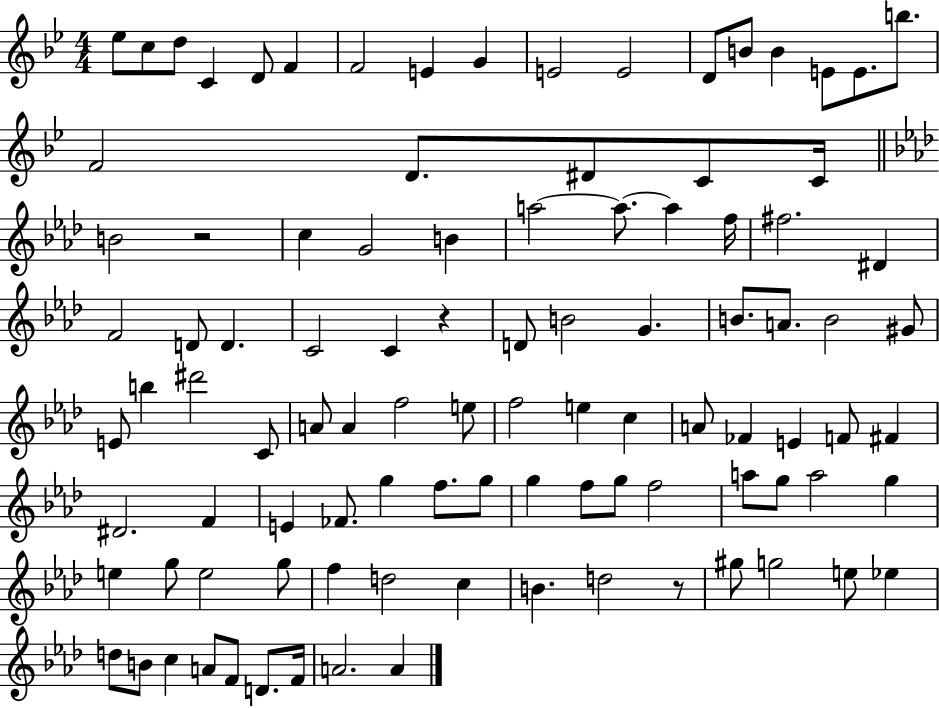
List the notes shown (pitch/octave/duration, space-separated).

Eb5/e C5/e D5/e C4/q D4/e F4/q F4/h E4/q G4/q E4/h E4/h D4/e B4/e B4/q E4/e E4/e. B5/e. F4/h D4/e. D#4/e C4/e C4/s B4/h R/h C5/q G4/h B4/q A5/h A5/e. A5/q F5/s F#5/h. D#4/q F4/h D4/e D4/q. C4/h C4/q R/q D4/e B4/h G4/q. B4/e. A4/e. B4/h G#4/e E4/e B5/q D#6/h C4/e A4/e A4/q F5/h E5/e F5/h E5/q C5/q A4/e Fb4/q E4/q F4/e F#4/q D#4/h. F4/q E4/q Fb4/e. G5/q F5/e. G5/e G5/q F5/e G5/e F5/h A5/e G5/e A5/h G5/q E5/q G5/e E5/h G5/e F5/q D5/h C5/q B4/q. D5/h R/e G#5/e G5/h E5/e Eb5/q D5/e B4/e C5/q A4/e F4/e D4/e. F4/s A4/h. A4/q